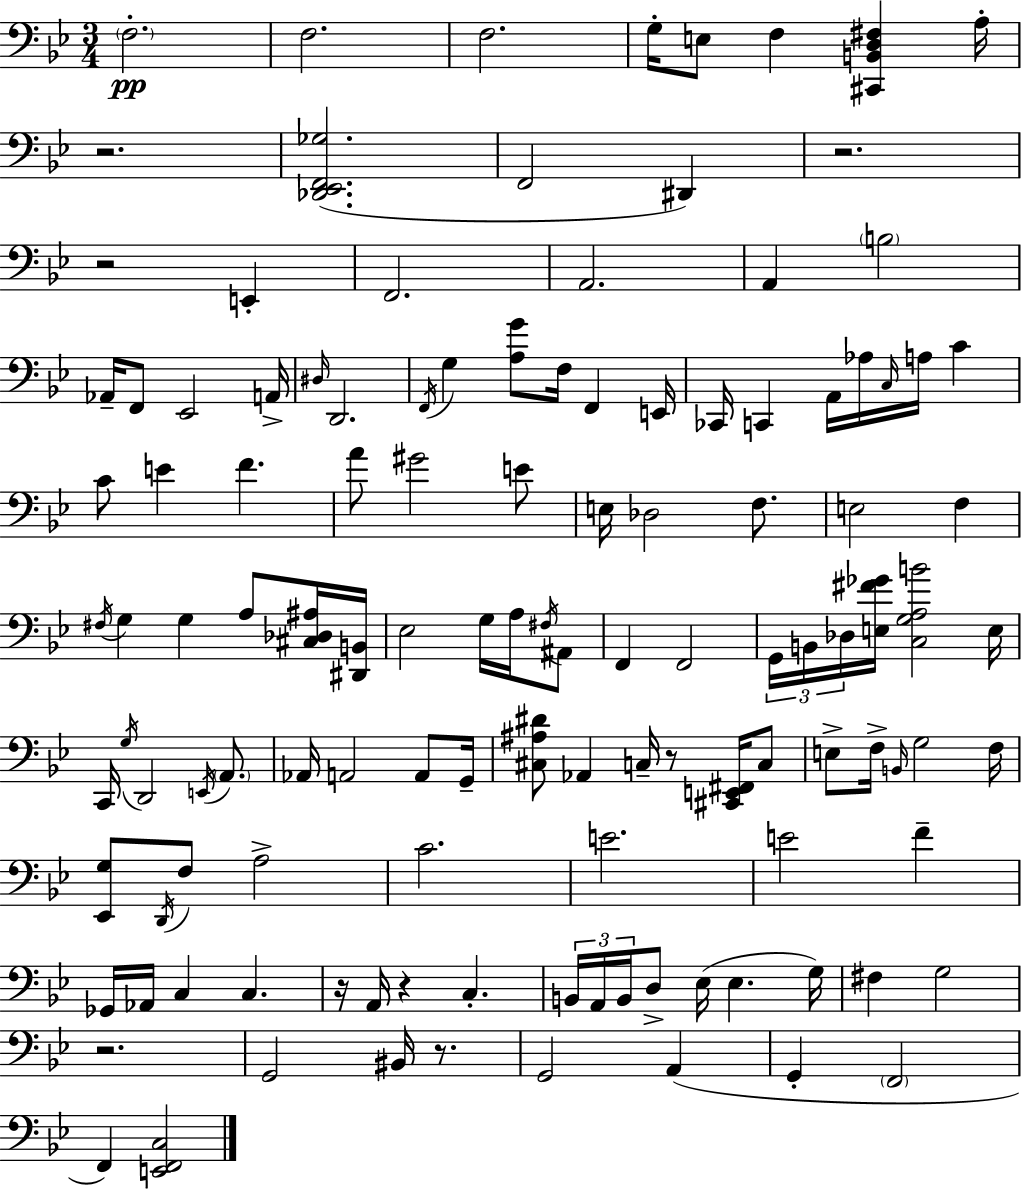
X:1
T:
M:3/4
L:1/8
K:Gm clef=bass
!pp!.F,6 | F,6 | F,6 | .G,/2 =E, F,2 [^C,,=B,,D,^F,]2 .A,/2 |
z6 | ([_D,,E,,F,,_G,]6 | F,,4 ^D,,2) | z6 |
z4 .=E,,2 | F,,6 | A,,6 | A,,2 =B,4 |
!tenuto!_A,,/2 F,, E,,4 !accent!=A,,/2 | {^D,/2} =D,,6 | {/F,,/2} G,2 [A,G] F,/2 F,,2 =E,,/2 | _C,,/2 =C,,2 A,,/2 _A,/2 {=C,/2} =A,/2 =C2 |
C =E2 F3 | A ^G4 =E | =E,/2 _D,4 F,3/2 | =E,4 F,2 |
{/^F,/2} G,2 G,2 A, [^C,_D,^A,]/2 [^D,,=B,,]/2 | E,4 G,/2 A,/2 {/^F,/2} ^A,, | F,,2 F,,4 | (3G,,/2 =B,,/2 _D,/2 [=E,^F_G]/2 [C,=G,A,=B]4 =E,/2 |
C,,/2 {/G,/2} D,,4 {/=E,,/2} A,,3/2 | _A,,/2 =A,,4 =A,, !tenuto!G,,/2 | [^C,^A,^D] _A,,2 !tenuto!=C,/2 z [^C,,=E,,^F,,]/2 =C, | !accent!=E, !accent!F,/2 {=B,,/2} G,4 F,/2 |
[E,,G,] {/D,,/2} F, !accent!A,4 | C6 | =E6 | =E4 !tenuto!F2 |
_G,,/2 _A,,/2 C,2 C,3 | z/2 A,,/2 z2 .C,3 | (3=B,,/2 A,,/2 =B,,/2 !accent!D, (E,/2 E,3 G,/2) | ^F,2 G,4 |
z6 | G,,4 ^B,,/2 z3/2 | G,,4 (A,,2 | .G,,2 F,,4 |
F,,2) [=E,,F,,C,]4 |]